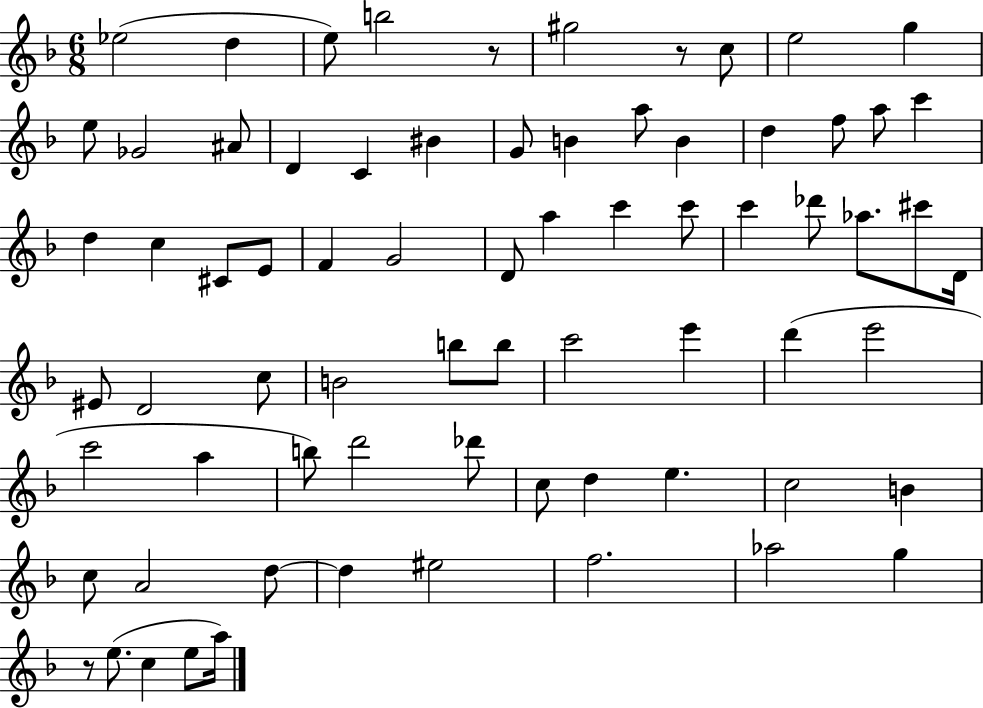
Eb5/h D5/q E5/e B5/h R/e G#5/h R/e C5/e E5/h G5/q E5/e Gb4/h A#4/e D4/q C4/q B#4/q G4/e B4/q A5/e B4/q D5/q F5/e A5/e C6/q D5/q C5/q C#4/e E4/e F4/q G4/h D4/e A5/q C6/q C6/e C6/q Db6/e Ab5/e. C#6/e D4/s E#4/e D4/h C5/e B4/h B5/e B5/e C6/h E6/q D6/q E6/h C6/h A5/q B5/e D6/h Db6/e C5/e D5/q E5/q. C5/h B4/q C5/e A4/h D5/e D5/q E#5/h F5/h. Ab5/h G5/q R/e E5/e. C5/q E5/e A5/s